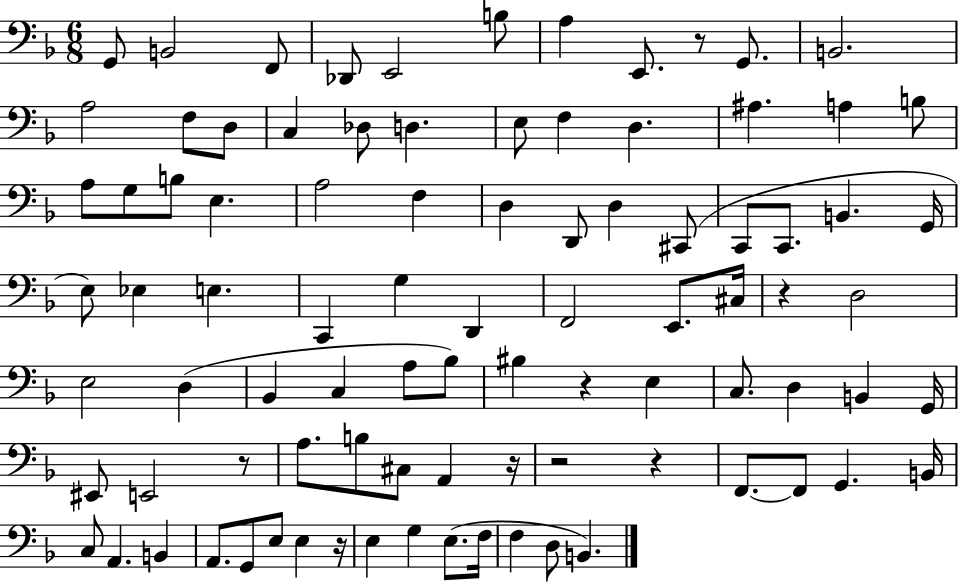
{
  \clef bass
  \numericTimeSignature
  \time 6/8
  \key f \major
  g,8 b,2 f,8 | des,8 e,2 b8 | a4 e,8. r8 g,8. | b,2. | \break a2 f8 d8 | c4 des8 d4. | e8 f4 d4. | ais4. a4 b8 | \break a8 g8 b8 e4. | a2 f4 | d4 d,8 d4 cis,8( | c,8 c,8. b,4. g,16 | \break e8) ees4 e4. | c,4 g4 d,4 | f,2 e,8. cis16 | r4 d2 | \break e2 d4( | bes,4 c4 a8 bes8) | bis4 r4 e4 | c8. d4 b,4 g,16 | \break eis,8 e,2 r8 | a8. b8 cis8 a,4 r16 | r2 r4 | f,8.~ f,8 g,4. b,16 | \break c8 a,4. b,4 | a,8. g,8 e8 e4 r16 | e4 g4 e8.( f16 | f4 d8 b,4.) | \break \bar "|."
}